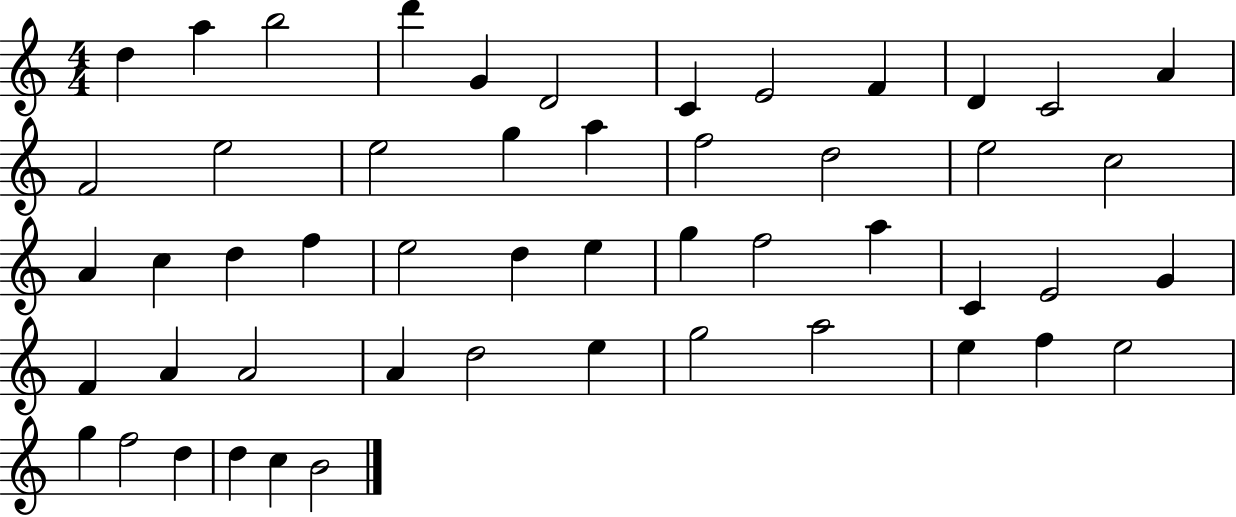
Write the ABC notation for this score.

X:1
T:
M:4/4
L:1/8
K:C
d2 a2 b4 | d'2 G2 D4 | C2 E4 F2 | D2 C4 A2 |
F4 e4 | e4 g2 a2 | f4 d4 | e4 c4 |
A2 c2 d2 f2 | e4 d2 e2 | g2 f4 a2 | C2 E4 G2 |
F2 A2 A4 | A2 d4 e2 | g4 a4 | e2 f2 e4 |
g2 f4 d2 | d2 c2 B4 |]